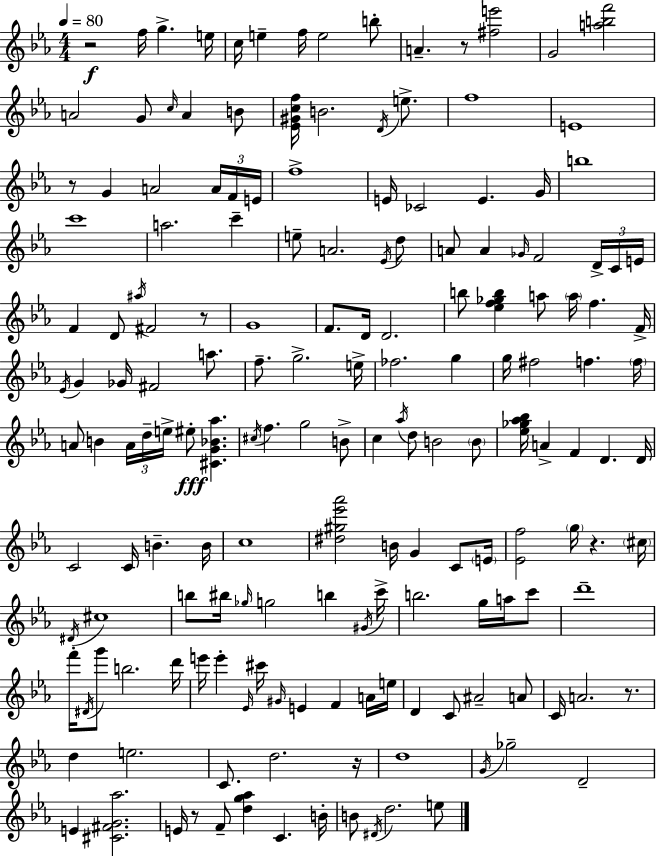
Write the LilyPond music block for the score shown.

{
  \clef treble
  \numericTimeSignature
  \time 4/4
  \key ees \major
  \tempo 4 = 80
  r2\f f''16 g''4.-> e''16 | c''16 e''4-- f''16 e''2 b''8-. | a'4.-- r8 <fis'' e'''>2 | g'2 <a'' b'' f'''>2 | \break a'2 g'8 \grace { c''16 } a'4 b'8 | <ees' gis' c'' f''>16 b'2. \acciaccatura { d'16 } e''8.-> | f''1 | e'1 | \break r8 g'4 a'2 \tuplet 3/2 { a'16 f'16 e'16 } | f''1-> | e'16 ces'2 e'4. g'16 | b''1 | \break c'''1 | a''2. c'''4-- | e''8-- a'2. \acciaccatura { ees'16 } d''8 | a'8 a'4 \grace { ges'16 } f'2 \tuplet 3/2 { d'16-> c'16 e'16 } | \break f'4 d'8 \acciaccatura { ais''16 } fis'2 r8 | g'1 | f'8. d'16 d'2. | b''8 <ees'' f'' ges'' b''>4 a''8 \parenthesize a''16 f''4. f'16-> | \break \acciaccatura { ees'16 } g'4 ges'16 fis'2 a''8. | f''8.-- g''2.-> e''16-> | fes''2. g''4 | g''16 fis''2 f''4. \parenthesize f''16 | \break a'8 b'4 \tuplet 3/2 { a'16 d''16-- e''16-> } eis''8-.\fff <cis' g' bes' aes''>4. | \acciaccatura { cis''16 } f''4. g''2 b'8-> | c''4 \acciaccatura { aes''16 } d''8 b'2 \parenthesize b'8 | <ees'' ges'' aes'' bes''>16 a'4-> f'4 d'4. d'16 | \break c'2 c'16 b'4.-- b'16 | c''1 | <dis'' gis'' ees''' aes'''>2 b'16 g'4 c'8 \parenthesize e'16 | <ees' f''>2 \parenthesize g''16 r4. \parenthesize cis''16 | \break \acciaccatura { dis'16 } cis''1 | b''8 bis''16 \grace { ges''16 } g''2 b''4 \acciaccatura { gis'16 } c'''16-> | b''2. g''16 a''16 c'''8 | d'''1-- | \break f'''16-. \acciaccatura { dis'16 } g'''8 b''2. d'''16 | e'''16 e'''4-. \grace { ees'16 } cis'''16 \grace { gis'16 } e'4 f'4 a'16 e''16 | d'4 c'8 ais'2-- a'8 | c'16 a'2. r8. | \break d''4 e''2. | c'8. d''2. r16 | d''1 | \acciaccatura { g'16 } ges''2-- d'2-- | \break e'4 <cis' fis' g' aes''>2. | e'16 r8 f'8-- <d'' g'' aes''>4 c'4. b'16-. | b'8 \acciaccatura { dis'16 } d''2. e''8 | \bar "|."
}